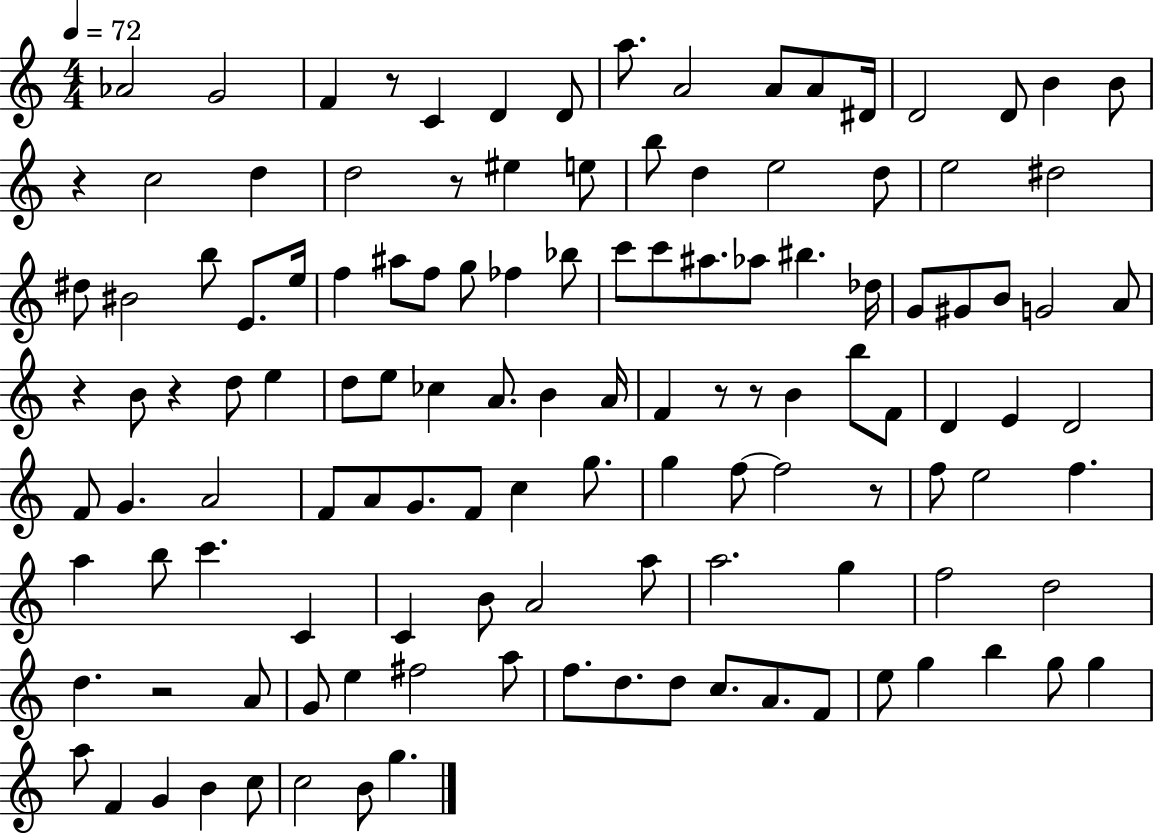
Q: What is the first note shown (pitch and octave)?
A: Ab4